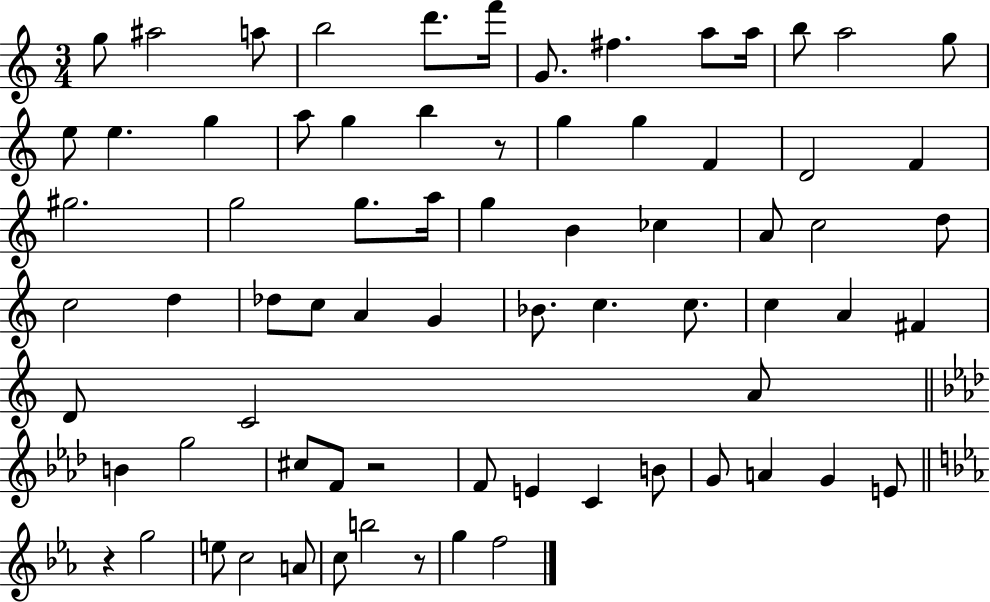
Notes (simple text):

G5/e A#5/h A5/e B5/h D6/e. F6/s G4/e. F#5/q. A5/e A5/s B5/e A5/h G5/e E5/e E5/q. G5/q A5/e G5/q B5/q R/e G5/q G5/q F4/q D4/h F4/q G#5/h. G5/h G5/e. A5/s G5/q B4/q Cb5/q A4/e C5/h D5/e C5/h D5/q Db5/e C5/e A4/q G4/q Bb4/e. C5/q. C5/e. C5/q A4/q F#4/q D4/e C4/h A4/e B4/q G5/h C#5/e F4/e R/h F4/e E4/q C4/q B4/e G4/e A4/q G4/q E4/e R/q G5/h E5/e C5/h A4/e C5/e B5/h R/e G5/q F5/h